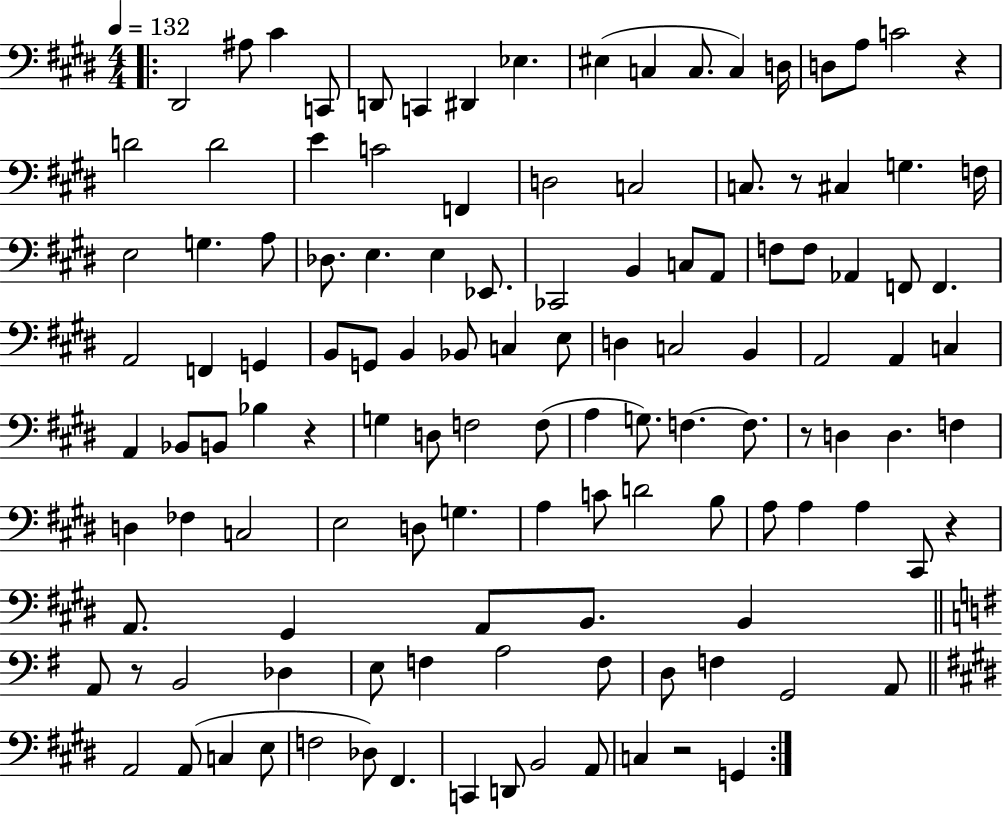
D#2/h A#3/e C#4/q C2/e D2/e C2/q D#2/q Eb3/q. E#3/q C3/q C3/e. C3/q D3/s D3/e A3/e C4/h R/q D4/h D4/h E4/q C4/h F2/q D3/h C3/h C3/e. R/e C#3/q G3/q. F3/s E3/h G3/q. A3/e Db3/e. E3/q. E3/q Eb2/e. Cb2/h B2/q C3/e A2/e F3/e F3/e Ab2/q F2/e F2/q. A2/h F2/q G2/q B2/e G2/e B2/q Bb2/e C3/q E3/e D3/q C3/h B2/q A2/h A2/q C3/q A2/q Bb2/e B2/e Bb3/q R/q G3/q D3/e F3/h F3/e A3/q G3/e. F3/q. F3/e. R/e D3/q D3/q. F3/q D3/q Fb3/q C3/h E3/h D3/e G3/q. A3/q C4/e D4/h B3/e A3/e A3/q A3/q C#2/e R/q A2/e. G#2/q A2/e B2/e. B2/q A2/e R/e B2/h Db3/q E3/e F3/q A3/h F3/e D3/e F3/q G2/h A2/e A2/h A2/e C3/q E3/e F3/h Db3/e F#2/q. C2/q D2/e B2/h A2/e C3/q R/h G2/q